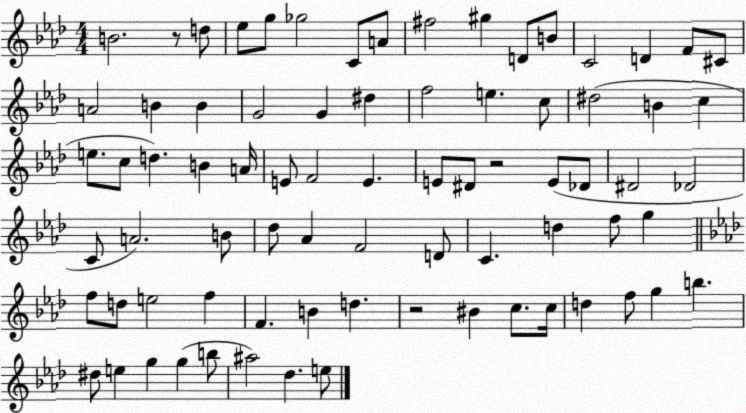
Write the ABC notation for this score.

X:1
T:
M:4/4
L:1/8
K:Ab
=B6 z =d | e g _g4 C =A | ^f4 ^g2 =D =B | C4 =D2 F ^C |
=A4 =B2 =B2 | G4 G2 ^d2 | f4 =e3 c | (^d4 =B2 c2 |
=e3/2 c =d3) =B2 =A/2 | =E F4 =E3 | =E ^D z4 (=E _D | ^D4 _D4 |
C =A6) =B | d A2 F4 =D | C3 =d2 f g2 ||
K:Ab
f =d =e4 f2 | F3 =B2 =d3 | z4 ^B2 c3/2 c/2 | =d2 f g2 =b3 |
^d =e2 g2 (g2 =b | ^a4) d3 =e |]